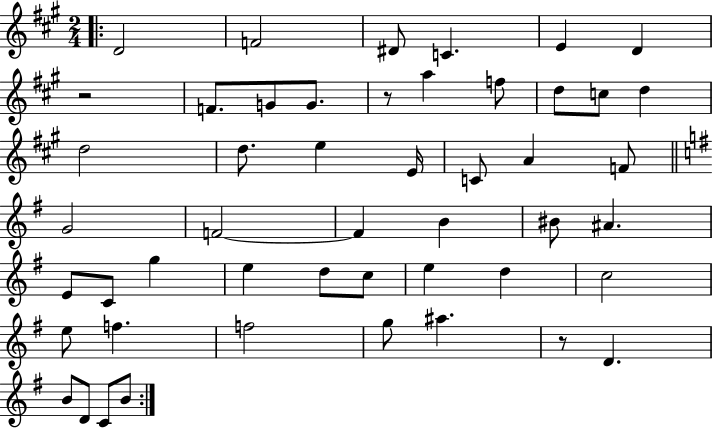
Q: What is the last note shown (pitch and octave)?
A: B4